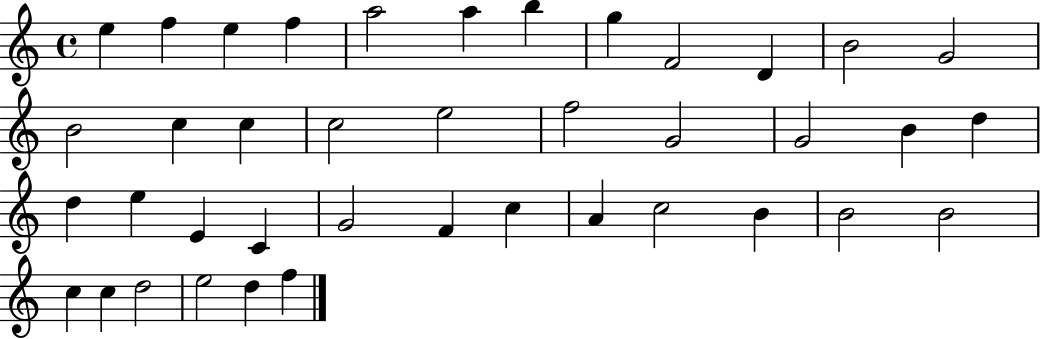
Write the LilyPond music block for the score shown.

{
  \clef treble
  \time 4/4
  \defaultTimeSignature
  \key c \major
  e''4 f''4 e''4 f''4 | a''2 a''4 b''4 | g''4 f'2 d'4 | b'2 g'2 | \break b'2 c''4 c''4 | c''2 e''2 | f''2 g'2 | g'2 b'4 d''4 | \break d''4 e''4 e'4 c'4 | g'2 f'4 c''4 | a'4 c''2 b'4 | b'2 b'2 | \break c''4 c''4 d''2 | e''2 d''4 f''4 | \bar "|."
}